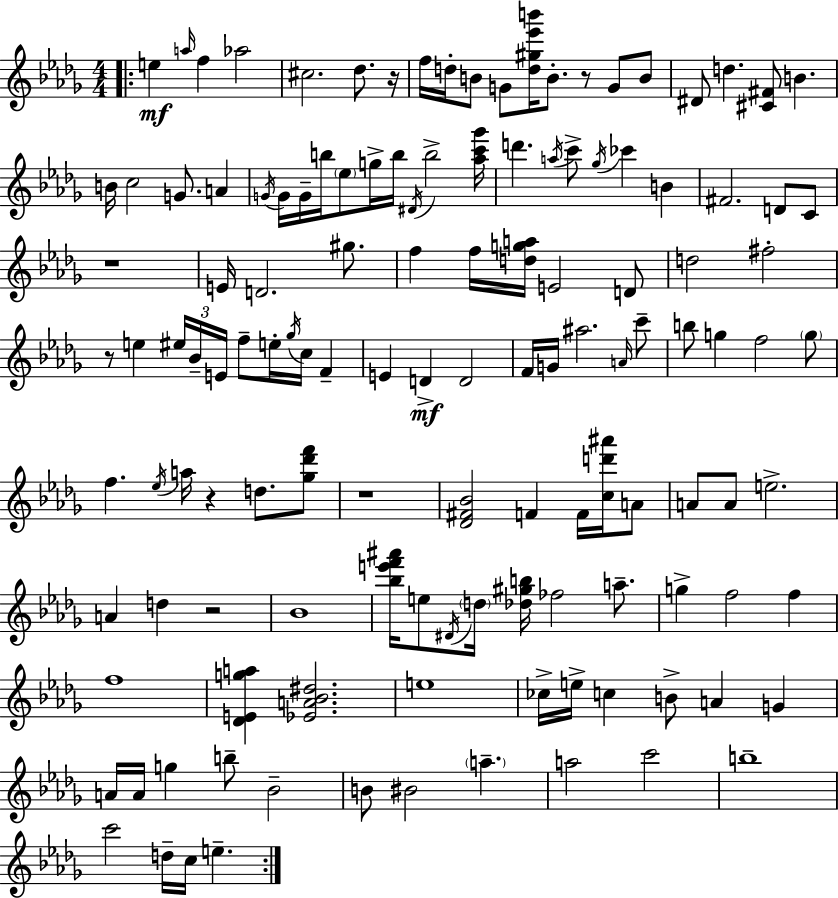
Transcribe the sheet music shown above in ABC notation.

X:1
T:
M:4/4
L:1/8
K:Bbm
|: !mf!=e2 {=a/2} f2 _a4 | ^c6 d3/2 z/2 | f/2 .=d/2 =B =G [=d^ge'=b']/2 .=B3/2 z =G =B | ^D =d3 [^C^F] =B3 |
=B/2 c4 =G3/2 =A2 | {/=G/2} =G/2 !tenuto!=G/2 =b/2 e !accent!=g/2 =b/2 {/^D/2} !accent!=b4 [ac'_g']/2 | =d'3 {/=a/2} !accent!c' {/g/2} _c'2 =B2 | ^F6 =D C |
z8 | =E/2 =D6 ^g3/2 | f2 f/2 [=d=g=a]/2 =E4 =D | =d4 .^f4 |
z =e2 (3^e/2 !tenuto!B/2 =E/2 !tenuto!f .=e/2 {/g/2} c/2 !tenuto!F2 | =E2 !mf!!accent!=D2 =D4 | F/2 =G/2 ^a6 {=A/2} !tenuto!c' | =b =g2 f4 =g |
f3 {/e/2} =a/2 z2 =d3/2 [g_d'f'] | z8 | [D^FB]4 =F2 =F/2 [c=d'^a']/2 =A | =A =A !accent!=e6 |
=A2 =d2 z4 | B8 | [b=e'f'^a']/2 =e {/^D/2} =d/2 [_d^g=b]/2 _f4 !tenuto!=a3/2 | !accent!=g2 f4 f2 |
f8 | [D=E=g=a]2 [_E=AB^d]6 | =e8 | !accent!_c/2 !accent!=e/2 =c2 !accent!=B =A2 =G2 |
=A/2 =A/2 =g2 !tenuto!=b !tenuto!_B4 | =B ^B4 !tenuto!=a3 | =a4 c'4 | !tenuto!=b8 |
c'4 !tenuto!=d/2 c/2 !tenuto!=e3 :|